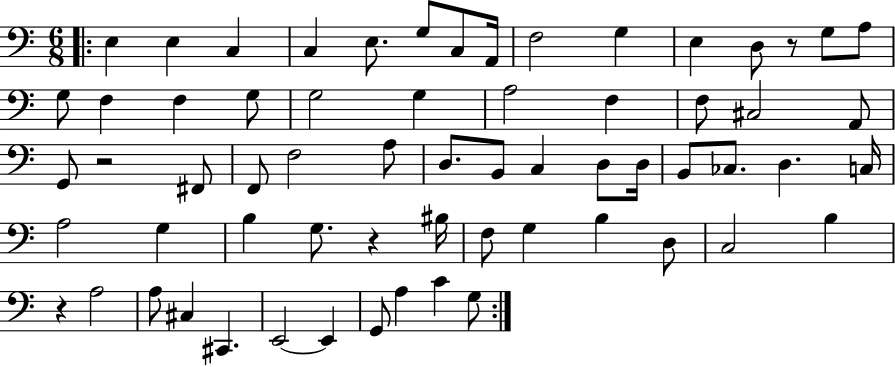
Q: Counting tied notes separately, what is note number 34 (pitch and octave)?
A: D3